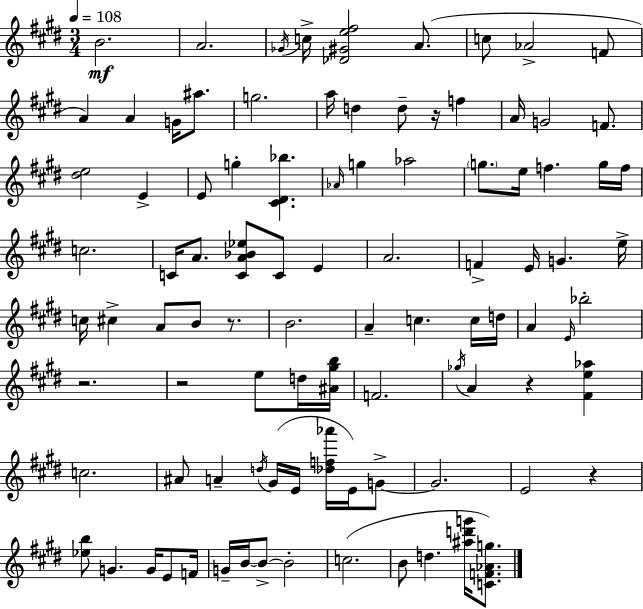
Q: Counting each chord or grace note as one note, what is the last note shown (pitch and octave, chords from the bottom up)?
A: [C4,F4,Ab4,G5]